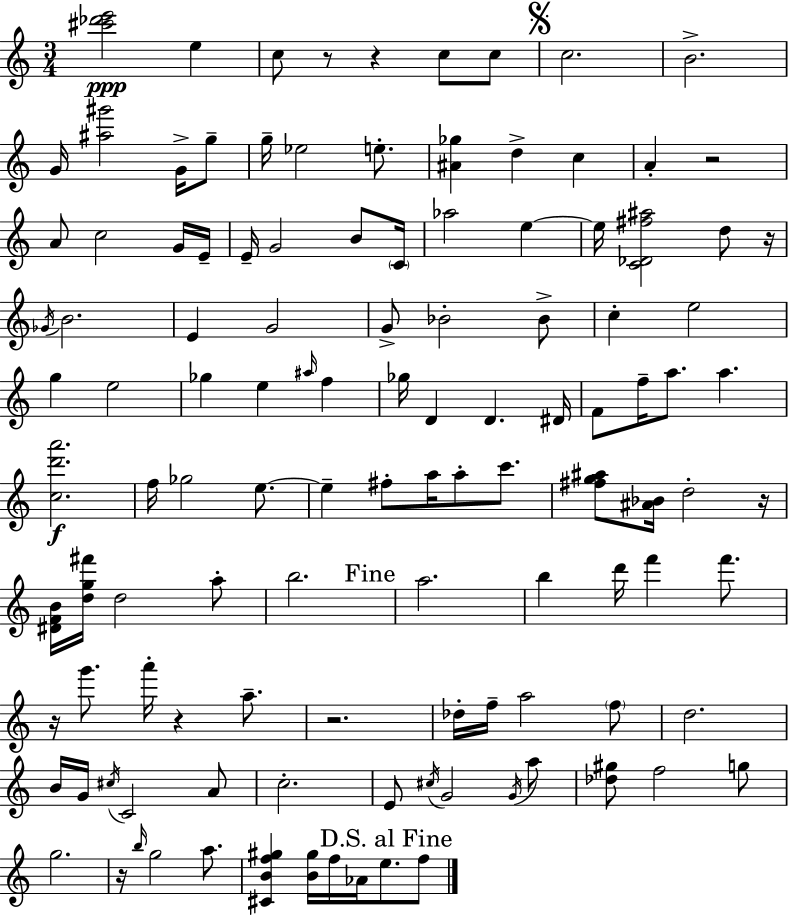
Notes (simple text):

[C#6,Db6,E6]/h E5/q C5/e R/e R/q C5/e C5/e C5/h. B4/h. G4/s [A#5,G#6]/h G4/s G5/e G5/s Eb5/h E5/e. [A#4,Gb5]/q D5/q C5/q A4/q R/h A4/e C5/h G4/s E4/s E4/s G4/h B4/e C4/s Ab5/h E5/q E5/s [C4,Db4,F#5,A#5]/h D5/e R/s {Gb4/s} B4/h. E4/q G4/h G4/e Bb4/h Bb4/e C5/q E5/h G5/q E5/h Gb5/q E5/q {A#5/s} F5/q Gb5/s D4/q D4/q. D#4/s F4/e F5/s A5/e. A5/q. [C5,D6,A6]/h. F5/s Gb5/h E5/e. E5/q F#5/e A5/s A5/e C6/e. [F#5,G5,A#5]/e [A#4,Bb4]/s D5/h R/s [D#4,F4,B4]/s [D5,G5,F#6]/s D5/h A5/e B5/h. A5/h. B5/q D6/s F6/q F6/e. R/s G6/e. A6/s R/q A5/e. R/h. Db5/s F5/s A5/h F5/e D5/h. B4/s G4/s {C#5/s} C4/h A4/e C5/h. E4/e {C#5/s} G4/h {G4/s} A5/e [Db5,G#5]/e F5/h G5/e G5/h. R/s {B5/s} G5/h A5/e. [C#4,B4,F5,G#5]/q [B4,G#5]/s F5/s Ab4/s E5/e. F5/e